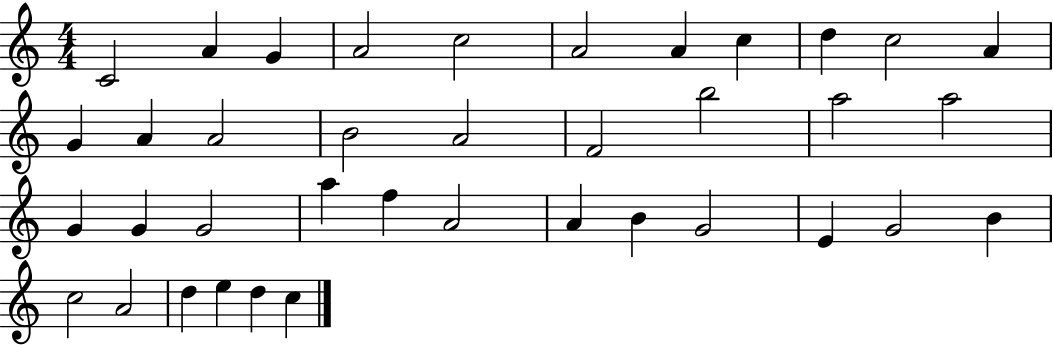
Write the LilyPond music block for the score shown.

{
  \clef treble
  \numericTimeSignature
  \time 4/4
  \key c \major
  c'2 a'4 g'4 | a'2 c''2 | a'2 a'4 c''4 | d''4 c''2 a'4 | \break g'4 a'4 a'2 | b'2 a'2 | f'2 b''2 | a''2 a''2 | \break g'4 g'4 g'2 | a''4 f''4 a'2 | a'4 b'4 g'2 | e'4 g'2 b'4 | \break c''2 a'2 | d''4 e''4 d''4 c''4 | \bar "|."
}